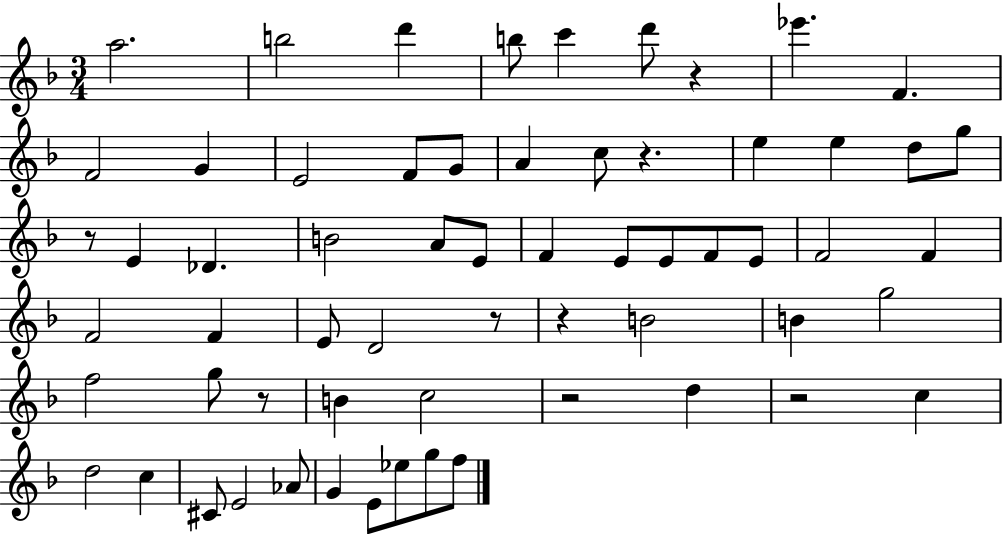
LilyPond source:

{
  \clef treble
  \numericTimeSignature
  \time 3/4
  \key f \major
  a''2. | b''2 d'''4 | b''8 c'''4 d'''8 r4 | ees'''4. f'4. | \break f'2 g'4 | e'2 f'8 g'8 | a'4 c''8 r4. | e''4 e''4 d''8 g''8 | \break r8 e'4 des'4. | b'2 a'8 e'8 | f'4 e'8 e'8 f'8 e'8 | f'2 f'4 | \break f'2 f'4 | e'8 d'2 r8 | r4 b'2 | b'4 g''2 | \break f''2 g''8 r8 | b'4 c''2 | r2 d''4 | r2 c''4 | \break d''2 c''4 | cis'8 e'2 aes'8 | g'4 e'8 ees''8 g''8 f''8 | \bar "|."
}